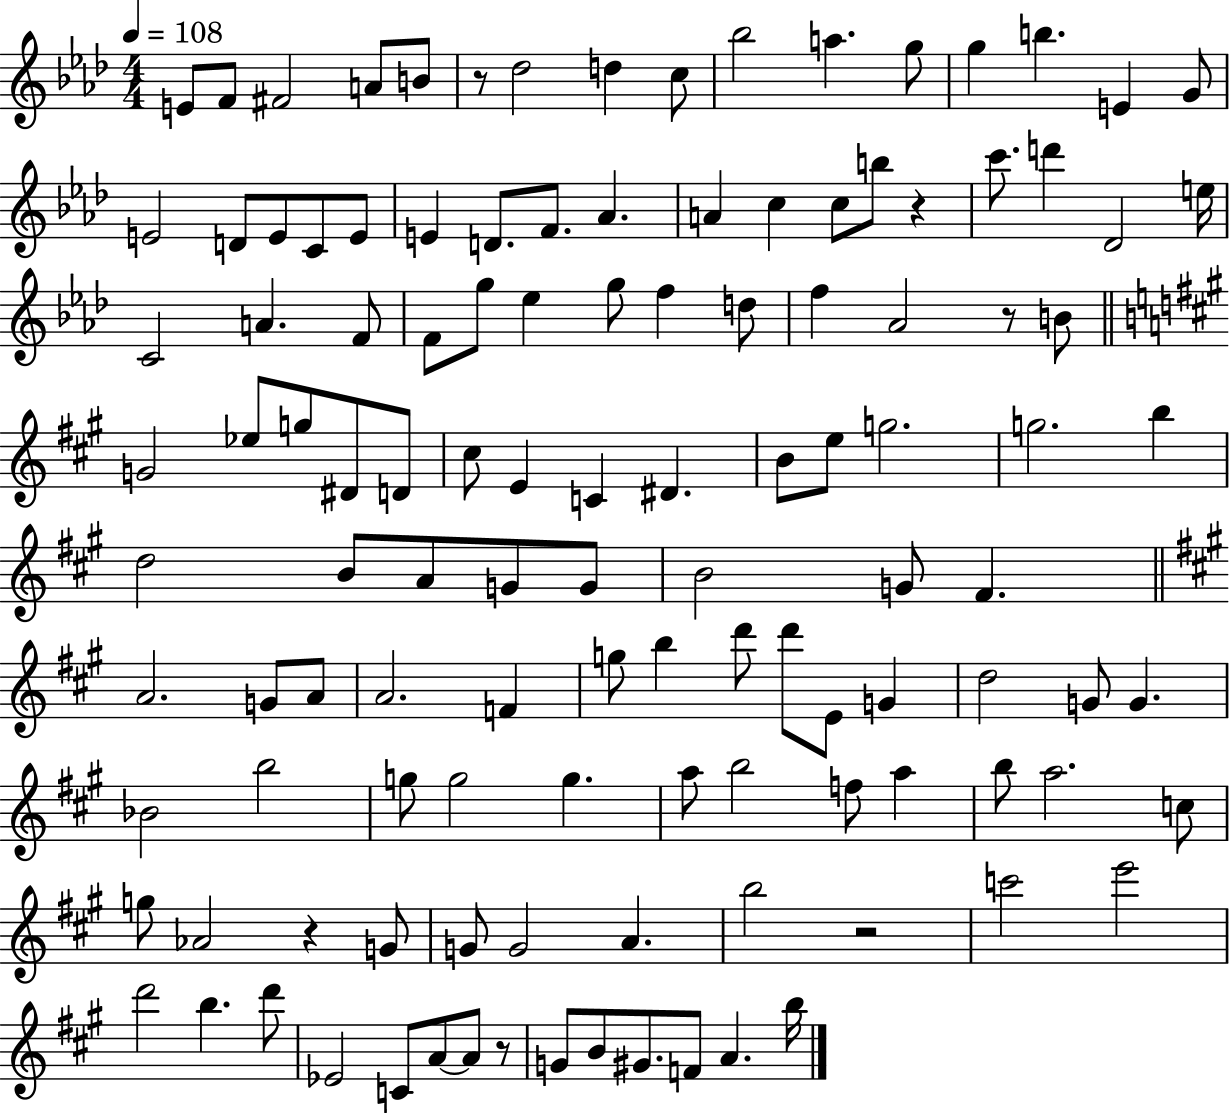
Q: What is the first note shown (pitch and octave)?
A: E4